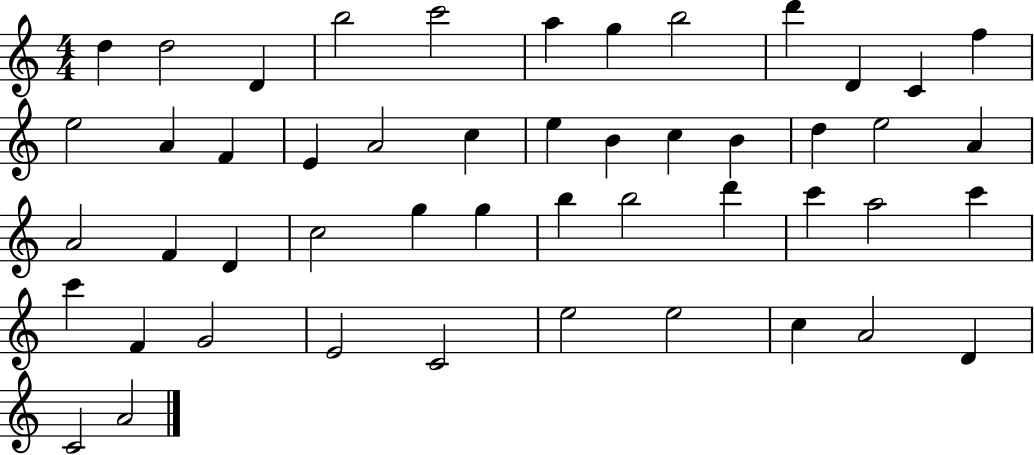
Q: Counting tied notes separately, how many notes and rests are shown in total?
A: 49